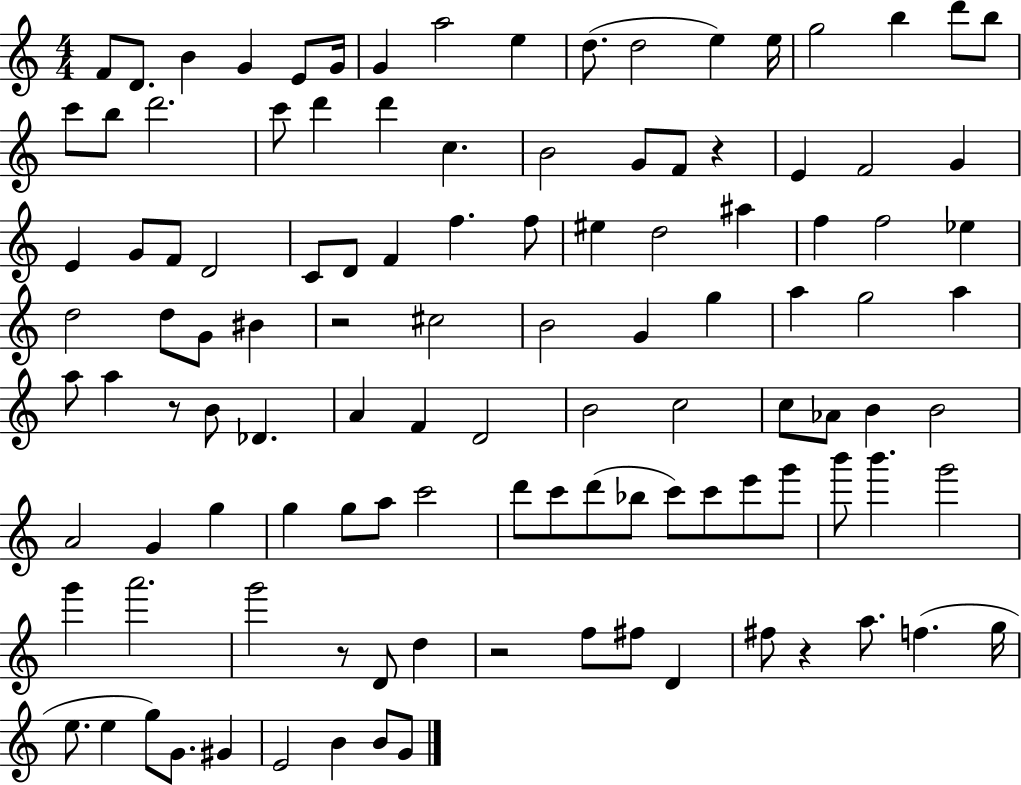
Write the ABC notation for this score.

X:1
T:
M:4/4
L:1/8
K:C
F D3/2 B2 G2 E G/2 | G2 a4 e2 | (d3/2 d4 e2) e/2 | g4 b2 d' b |
c' b d'6 | c' d'2 d'2 c3 | B4 G F z2 | E2 F4 G2 |
E2 G F D4 | C D F2 f3 f | ^e2 d4 ^a2 | f2 f4 _e2 |
d4 d G ^B2 | z4 ^c4 | B4 G2 g2 | a2 g4 a2 |
a a2 z B _D3 | A2 F2 D4 | B4 c4 | c _A B2 B4 |
A4 G2 g2 | g2 g a c'4 | d' c' (d' _b c') c' e' g' | b' b'3 g'4 |
g'2 a'6 | g'4 z D d2 | z4 f ^f D2 | ^f z2 a3/2 (=f3 g/2 |
e3/2 e2 g) G3/2 ^G2 | E4 B2 B G |]